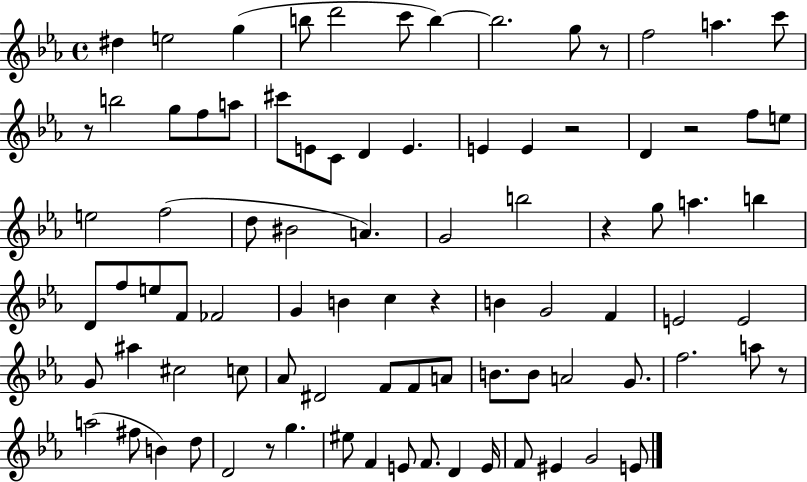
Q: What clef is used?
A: treble